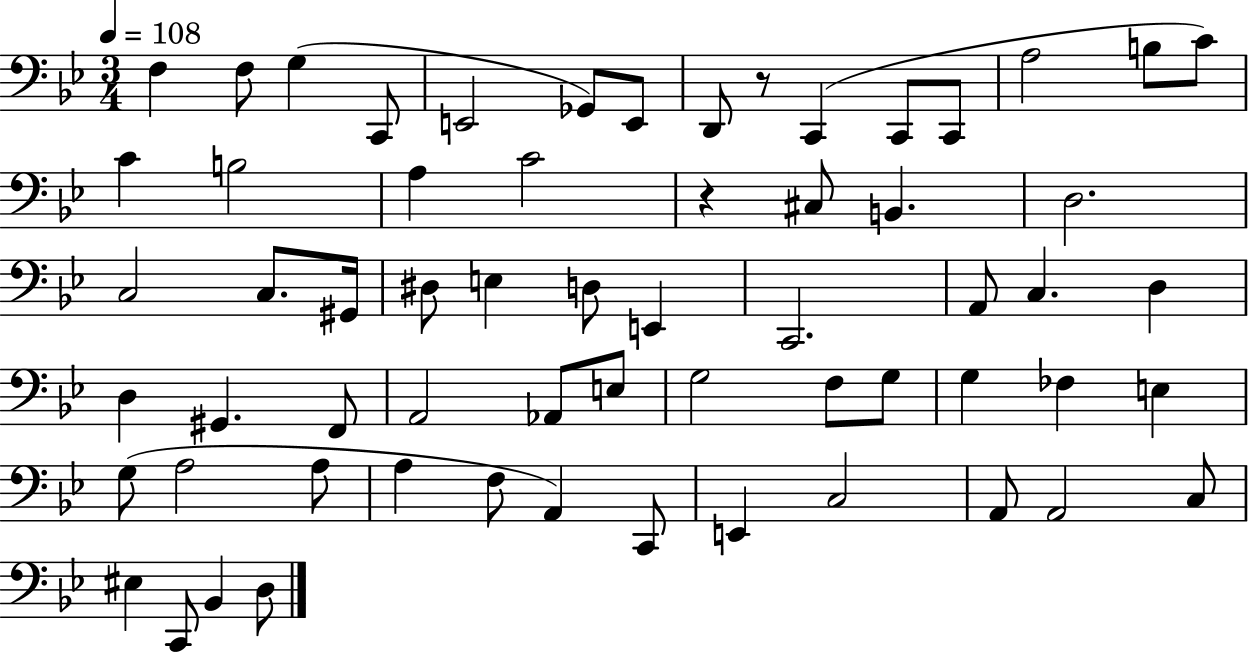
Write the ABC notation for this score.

X:1
T:
M:3/4
L:1/8
Q:1/4=108
K:Bb clef=bass
F,2 F, (G,2 C,, | =E,,4 _G,,) =E,, | D,, z (C,,2 C,, C,, | A,4 =B, C) |
C2 =B,4 | A,2 C4 | z2 ^C, =B,,3 | D,6 |
C,4 C,3/2 ^G,,/2 | ^D, =E,2 =D, =E,,2 | C,,6 | A,, C,3 D,2 |
D,2 ^G,,3 F,, | A,,4 _A,, =E, | G,4 F, G, | G,2 _F,2 =E,2 |
(G, A,4 A, | A,2 F, A,,2) C,, | =E,,2 C,4 | A,, A,,4 C, |
^E,2 C,, B,,2 D, |]